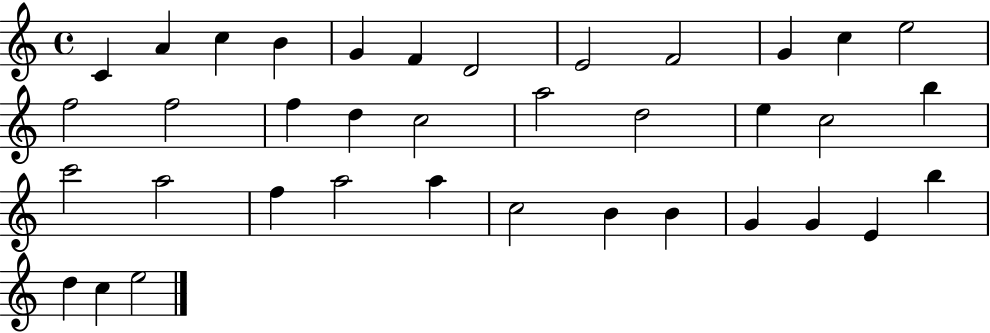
X:1
T:
M:C
L:1/8
K:C
C2 A2 c2 B2 | G2 F2 D4 | E4 F4 | G2 c2 e4 |
f4 f4 | f2 d2 c4 | a4 d4 | e2 c4 b2 |
c'4 a4 | f2 a4 a2 | c4 B2 B2 | G2 G2 E2 b2 |
d2 c2 e4 |]